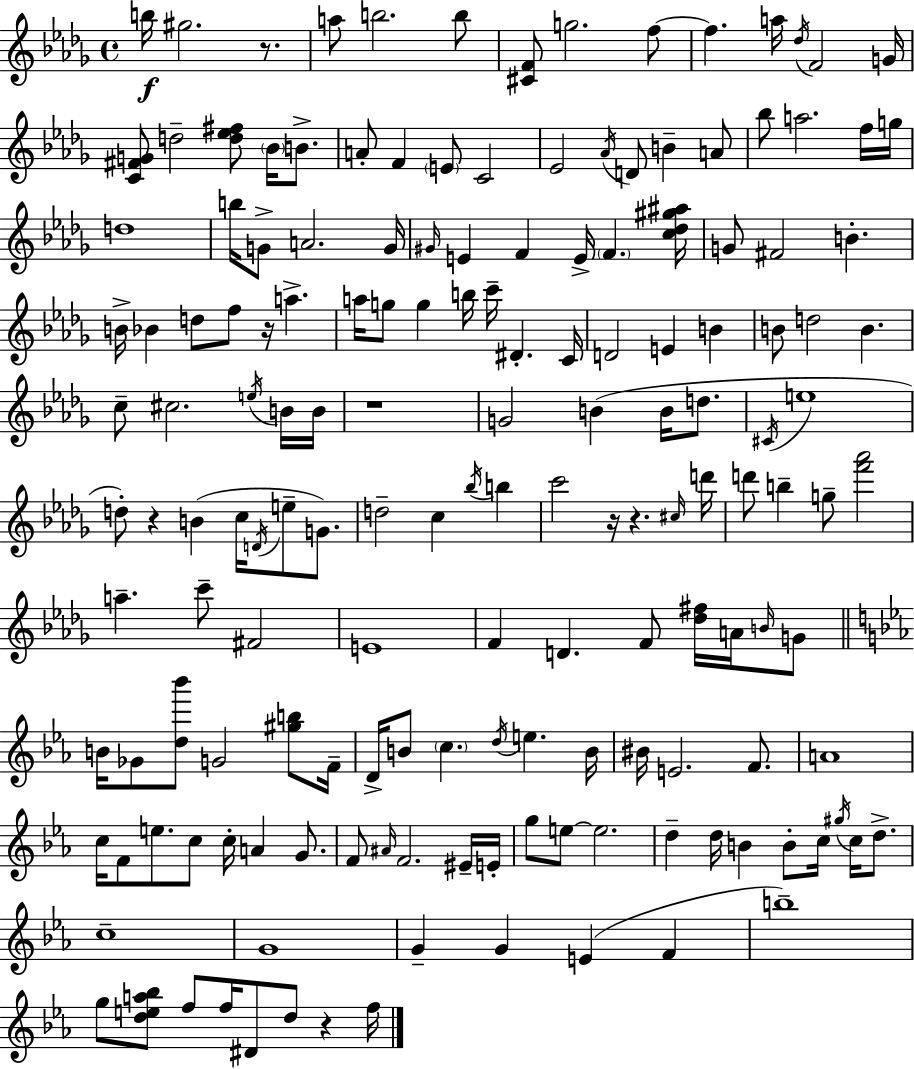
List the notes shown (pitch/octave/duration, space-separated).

B5/s G#5/h. R/e. A5/e B5/h. B5/e [C#4,F4]/e G5/h. F5/e F5/q. A5/s {Db5/s} F4/h G4/s [C4,F#4,G4]/e D5/h [D5,Eb5,F#5]/e Bb4/s B4/e. A4/e F4/q E4/e C4/h Eb4/h {Ab4/s} D4/e B4/q A4/e Bb5/e A5/h. F5/s G5/s D5/w B5/s G4/e A4/h. G4/s {G#4/s} E4/q F4/q E4/s F4/q. [C5,Db5,G#5,A#5]/s G4/e F#4/h B4/q. B4/s Bb4/q D5/e F5/e R/s A5/q. A5/s G5/e G5/q B5/s C6/s D#4/q. C4/s D4/h E4/q B4/q B4/e D5/h B4/q. C5/e C#5/h. {E5/s} B4/s B4/s R/w G4/h B4/q B4/s D5/e. {C#4/s} E5/w D5/e R/q B4/q C5/s {D4/s} E5/e G4/e. D5/h C5/q {Bb5/s} B5/q C6/h R/s R/q. {C#5/s} D6/s D6/e B5/q G5/e [F6,Ab6]/h A5/q. C6/e F#4/h E4/w F4/q D4/q. F4/e [Db5,F#5]/s A4/s {B4/s} G4/e B4/s Gb4/e [D5,Bb6]/e G4/h [G#5,B5]/e F4/s D4/s B4/e C5/q. {D5/s} E5/q. B4/s B#4/s E4/h. F4/e. A4/w C5/s F4/e E5/e. C5/e C5/s A4/q G4/e. F4/e {A#4/s} F4/h. E#4/s E4/s G5/e E5/e E5/h. D5/q D5/s B4/q B4/e C5/s {G#5/s} C5/s D5/e. C5/w G4/w G4/q G4/q E4/q F4/q B5/w G5/e [D5,E5,A5,Bb5]/e F5/e F5/s D#4/e D5/e R/q F5/s